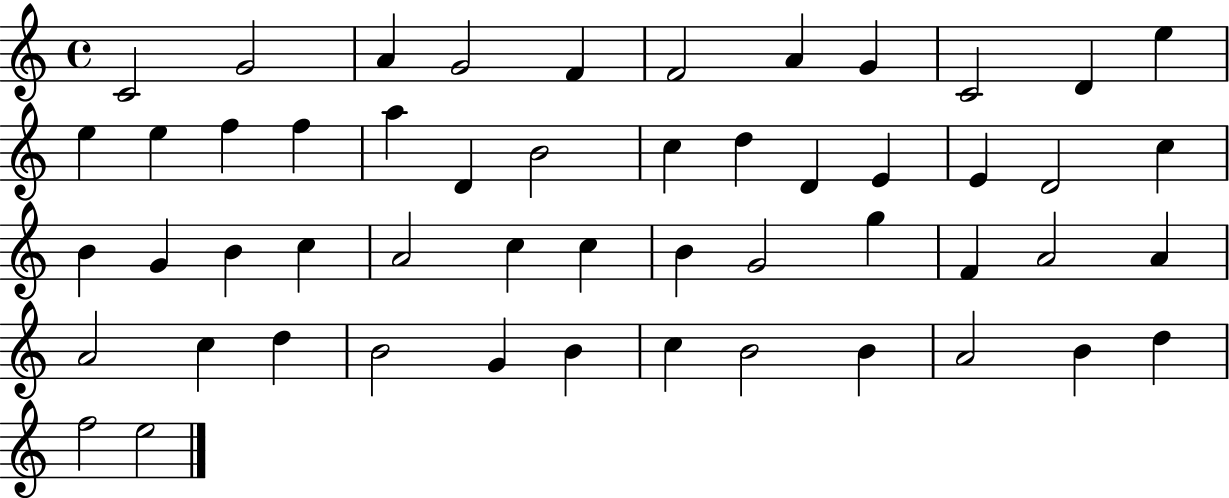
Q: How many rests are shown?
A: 0